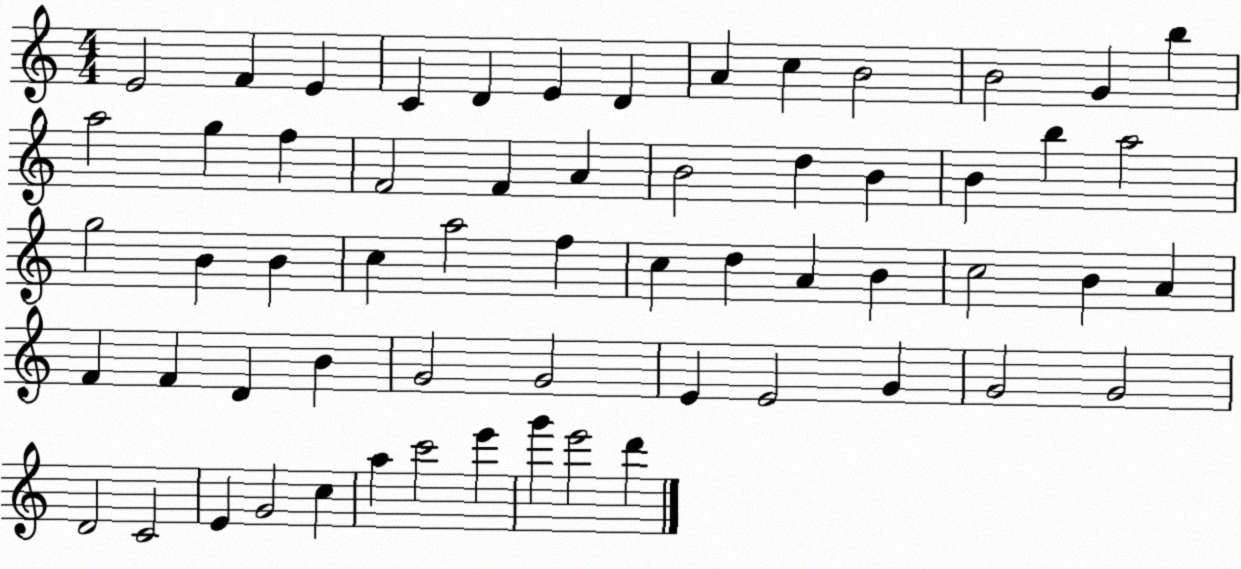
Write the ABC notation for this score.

X:1
T:
M:4/4
L:1/8
K:C
E4 F2 E2 | C2 D2 E2 D2 | A2 c2 B4 | B4 G2 b2 |
a4 g2 f2 | F4 F2 A2 | B4 d2 B2 | B2 b2 a4 |
g4 B2 B2 | c2 a4 f2 | c2 d2 A2 B2 | c4 B2 A2 |
F2 F2 D2 B2 | G4 G4 | E2 E4 G2 | G4 G4 |
D4 C4 | E2 G4 c2 | a2 c'4 e'2 | g'2 e'4 d'2 |]